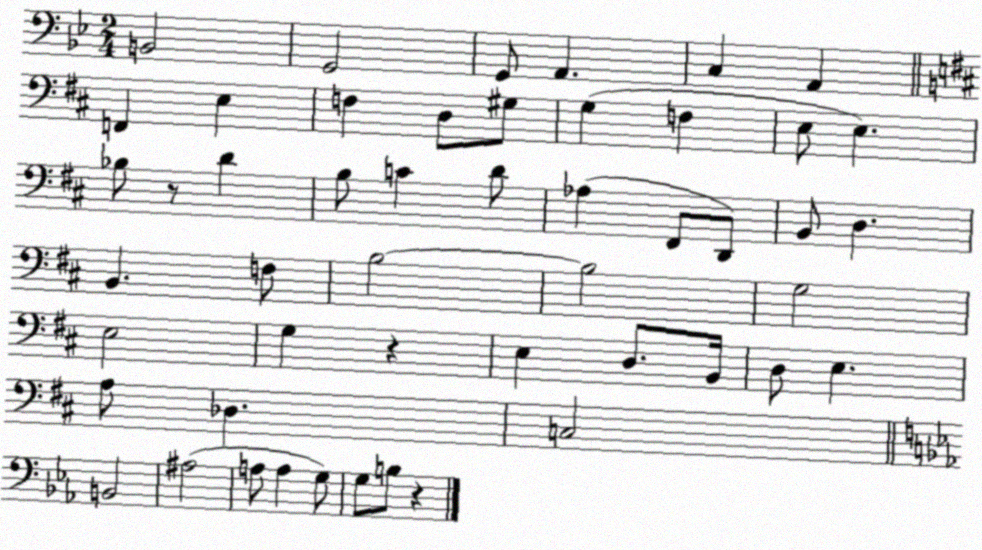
X:1
T:
M:2/4
L:1/8
K:Bb clef=bass
=B,,4 | G,,4 | G,, A,,3 | C,2 A,,2 ||
K:Bm clef=bass
=F,,2 E,2 | =F,2 D, ^G, | (G,2 =F,2 | E, E,3) |
_B, z D2 | B, =C2 D | (_A,2 F,, D,,) | B,, D,3 |
B,,3 =F, | B,4- | B,4 | G,4 |
E,4 | G,2 z2 | E,2 D,3/2 B,,/2 | D, E,3 |
A, _D,3 | =C,4 ||
K:Cm clef=bass
=B,,4 | (^A,4 | =A, =A,2 G,) | G, =B, z2 |]